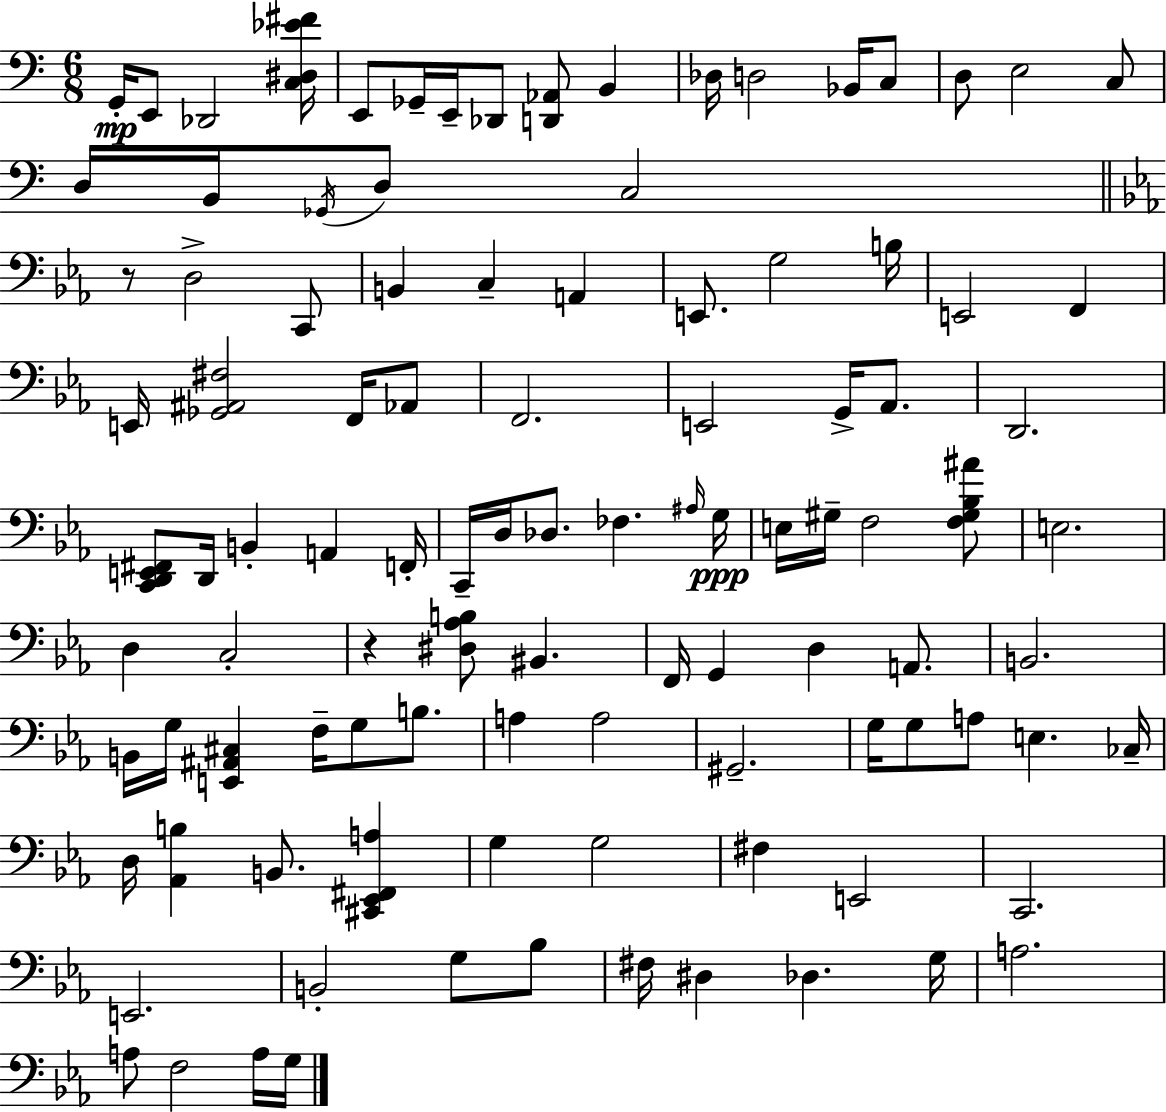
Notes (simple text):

G2/s E2/e Db2/h [C3,D#3,Eb4,F#4]/s E2/e Gb2/s E2/s Db2/e [D2,Ab2]/e B2/q Db3/s D3/h Bb2/s C3/e D3/e E3/h C3/e D3/s B2/s {Gb2/s} D3/e C3/h R/e D3/h C2/e B2/q C3/q A2/q E2/e. G3/h B3/s E2/h F2/q E2/s [Gb2,A#2,F#3]/h F2/s Ab2/e F2/h. E2/h G2/s Ab2/e. D2/h. [C2,D2,E2,F#2]/e D2/s B2/q A2/q F2/s C2/s D3/s Db3/e. Fb3/q. {A#3/s} G3/s E3/s G#3/s F3/h [F3,G#3,Bb3,A#4]/e E3/h. D3/q C3/h R/q [D#3,Ab3,B3]/e B#2/q. F2/s G2/q D3/q A2/e. B2/h. B2/s G3/s [E2,A#2,C#3]/q F3/s G3/e B3/e. A3/q A3/h G#2/h. G3/s G3/e A3/e E3/q. Cb3/s D3/s [Ab2,B3]/q B2/e. [C#2,Eb2,F#2,A3]/q G3/q G3/h F#3/q E2/h C2/h. E2/h. B2/h G3/e Bb3/e F#3/s D#3/q Db3/q. G3/s A3/h. A3/e F3/h A3/s G3/s